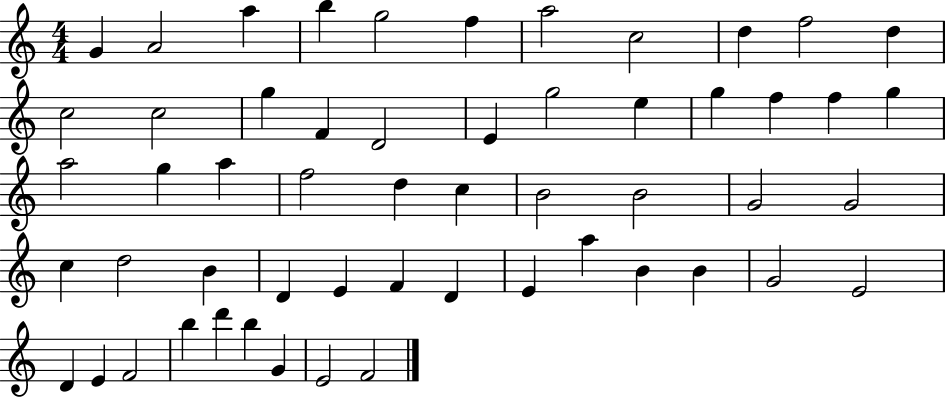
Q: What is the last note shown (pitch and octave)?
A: F4